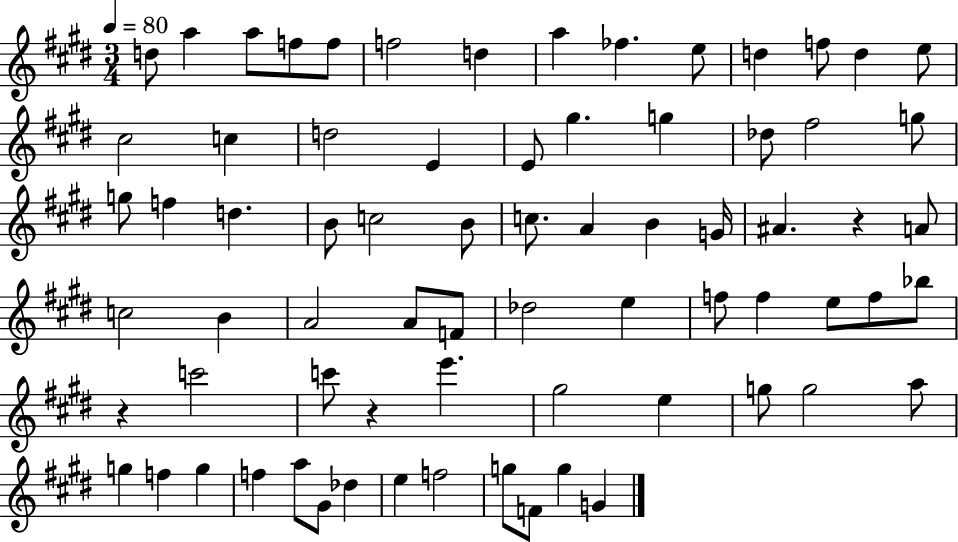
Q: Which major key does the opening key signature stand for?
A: E major